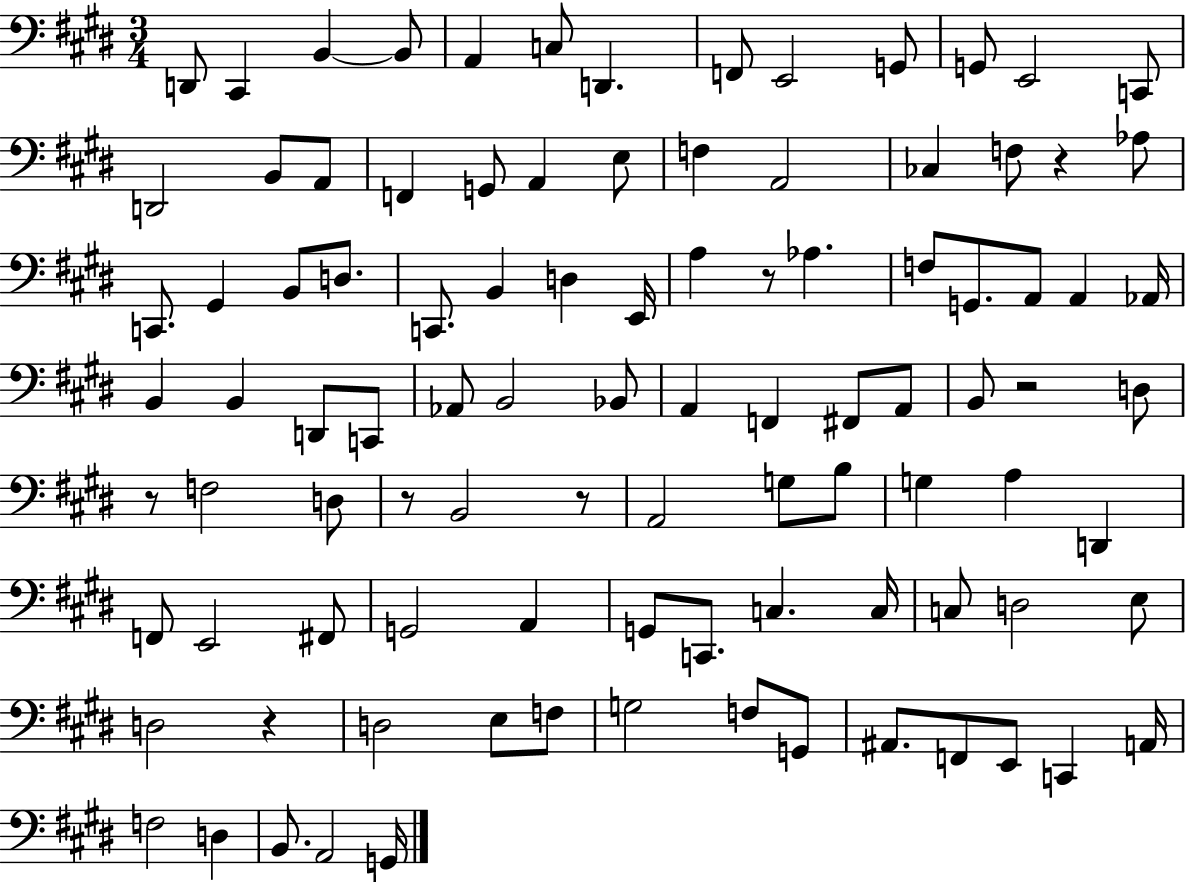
{
  \clef bass
  \numericTimeSignature
  \time 3/4
  \key e \major
  d,8 cis,4 b,4~ b,8 | a,4 c8 d,4. | f,8 e,2 g,8 | g,8 e,2 c,8 | \break d,2 b,8 a,8 | f,4 g,8 a,4 e8 | f4 a,2 | ces4 f8 r4 aes8 | \break c,8. gis,4 b,8 d8. | c,8. b,4 d4 e,16 | a4 r8 aes4. | f8 g,8. a,8 a,4 aes,16 | \break b,4 b,4 d,8 c,8 | aes,8 b,2 bes,8 | a,4 f,4 fis,8 a,8 | b,8 r2 d8 | \break r8 f2 d8 | r8 b,2 r8 | a,2 g8 b8 | g4 a4 d,4 | \break f,8 e,2 fis,8 | g,2 a,4 | g,8 c,8. c4. c16 | c8 d2 e8 | \break d2 r4 | d2 e8 f8 | g2 f8 g,8 | ais,8. f,8 e,8 c,4 a,16 | \break f2 d4 | b,8. a,2 g,16 | \bar "|."
}